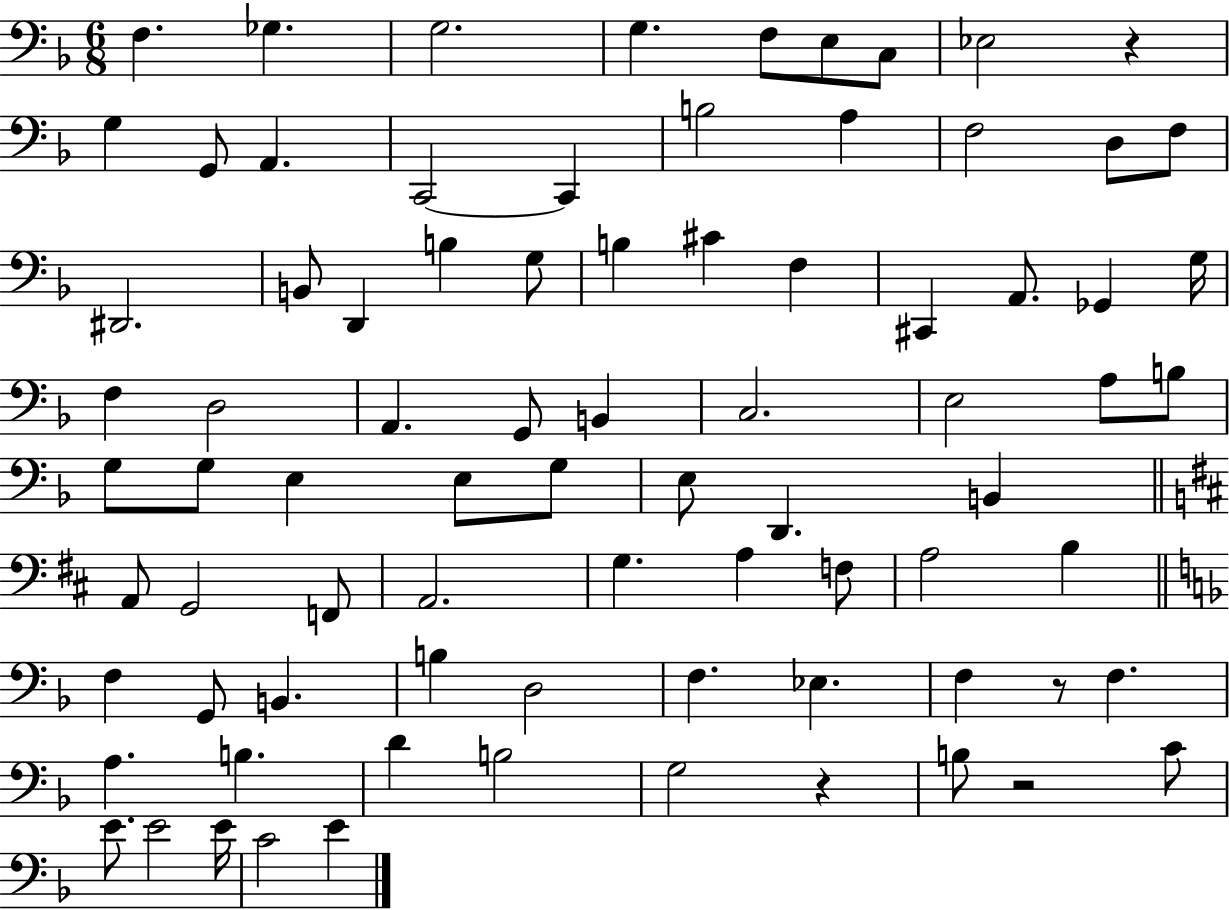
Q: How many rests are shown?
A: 4